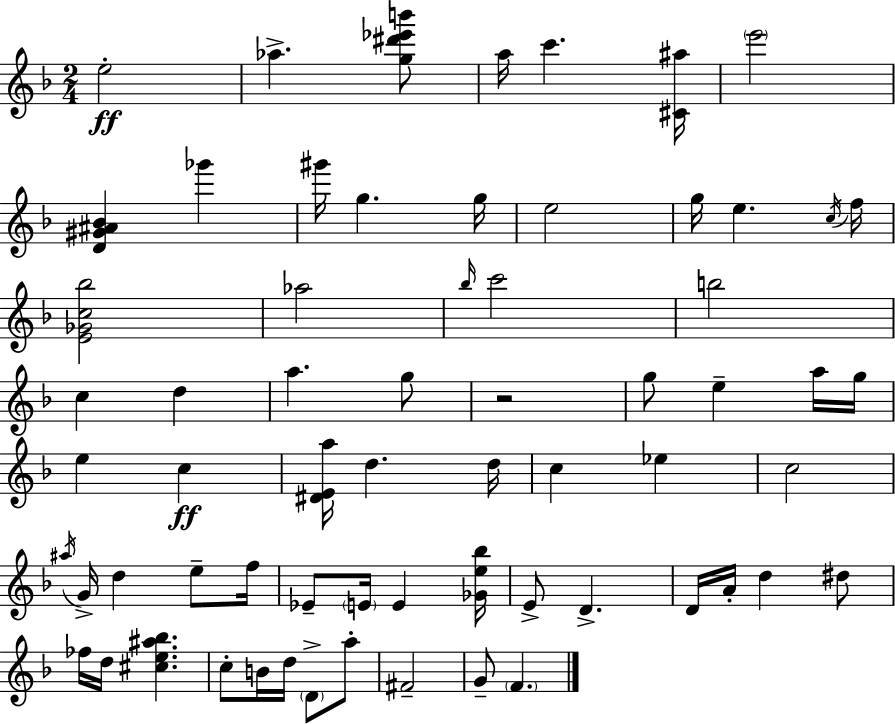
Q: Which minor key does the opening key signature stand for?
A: D minor